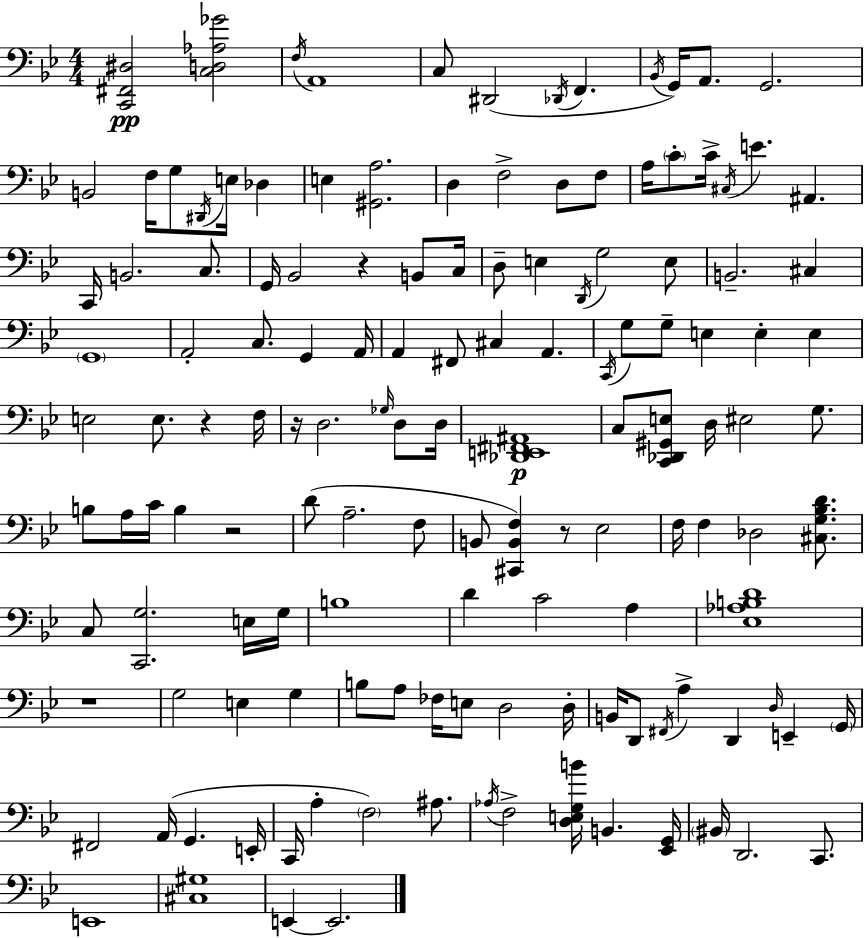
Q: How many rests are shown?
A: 6